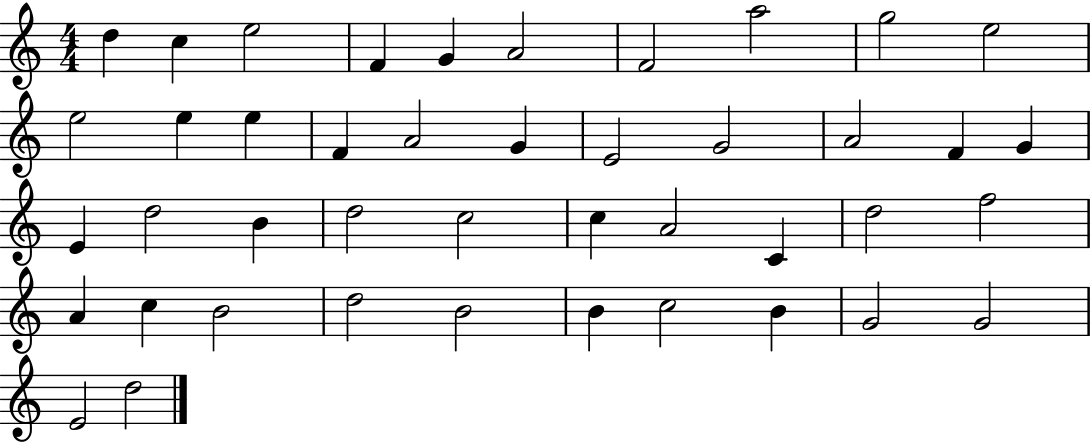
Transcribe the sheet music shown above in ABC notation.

X:1
T:
M:4/4
L:1/8
K:C
d2 c2 e4 | F2 G2 A4 | F4 a4 | g4 e4 |
e4 e2 e2 | F2 A4 G2 | E4 G4 | A4 F2 G2 |
E2 d4 B2 | d4 c4 | c2 A4 C2 | d4 f4 |
A2 c2 B4 | d4 B4 | B2 c4 B2 | G4 G4 |
E4 d4 |]